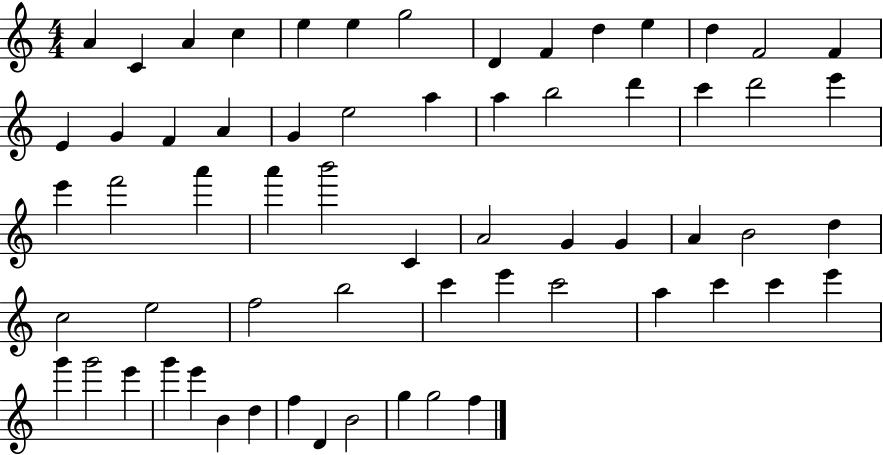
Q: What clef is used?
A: treble